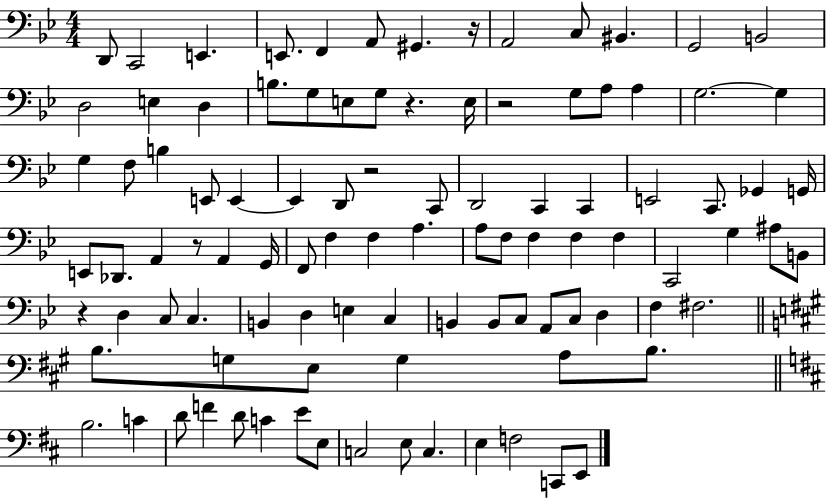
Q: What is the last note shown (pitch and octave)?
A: E2